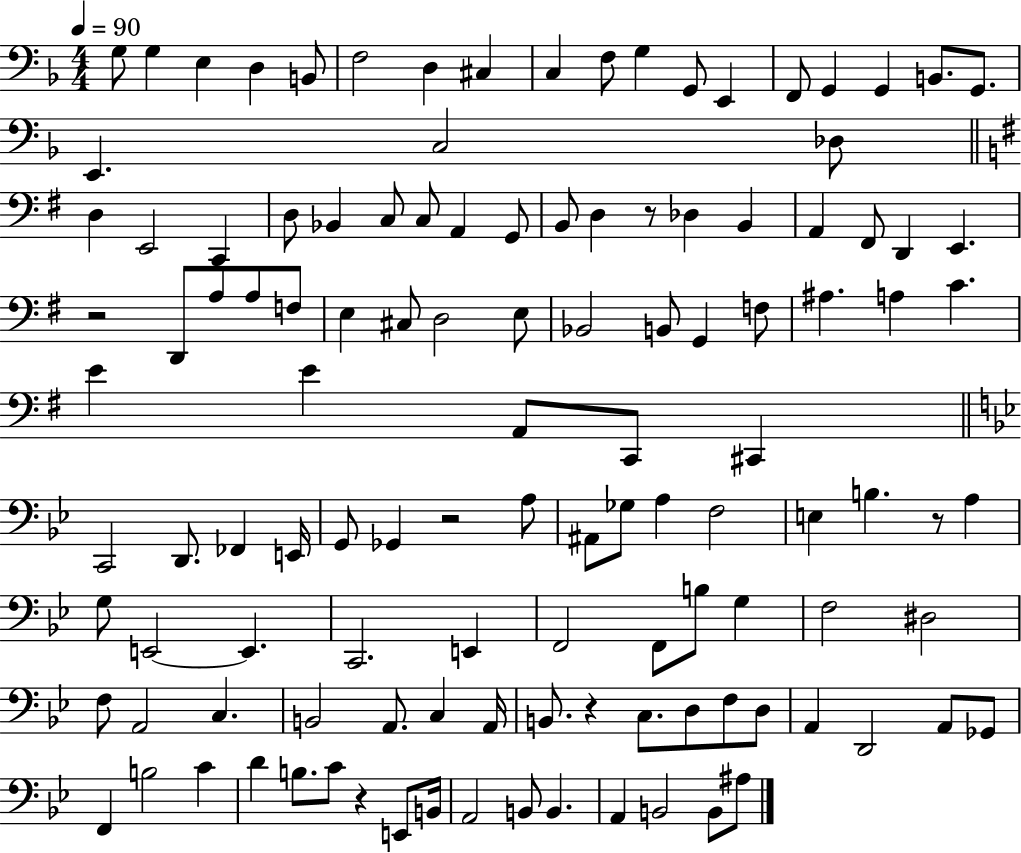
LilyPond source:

{
  \clef bass
  \numericTimeSignature
  \time 4/4
  \key f \major
  \tempo 4 = 90
  g8 g4 e4 d4 b,8 | f2 d4 cis4 | c4 f8 g4 g,8 e,4 | f,8 g,4 g,4 b,8. g,8. | \break e,4. c2 des8 | \bar "||" \break \key e \minor d4 e,2 c,4 | d8 bes,4 c8 c8 a,4 g,8 | b,8 d4 r8 des4 b,4 | a,4 fis,8 d,4 e,4. | \break r2 d,8 a8 a8 f8 | e4 cis8 d2 e8 | bes,2 b,8 g,4 f8 | ais4. a4 c'4. | \break e'4 e'4 a,8 c,8 cis,4 | \bar "||" \break \key g \minor c,2 d,8. fes,4 e,16 | g,8 ges,4 r2 a8 | ais,8 ges8 a4 f2 | e4 b4. r8 a4 | \break g8 e,2~ e,4. | c,2. e,4 | f,2 f,8 b8 g4 | f2 dis2 | \break f8 a,2 c4. | b,2 a,8. c4 a,16 | b,8. r4 c8. d8 f8 d8 | a,4 d,2 a,8 ges,8 | \break f,4 b2 c'4 | d'4 b8. c'8 r4 e,8 b,16 | a,2 b,8 b,4. | a,4 b,2 b,8 ais8 | \break \bar "|."
}